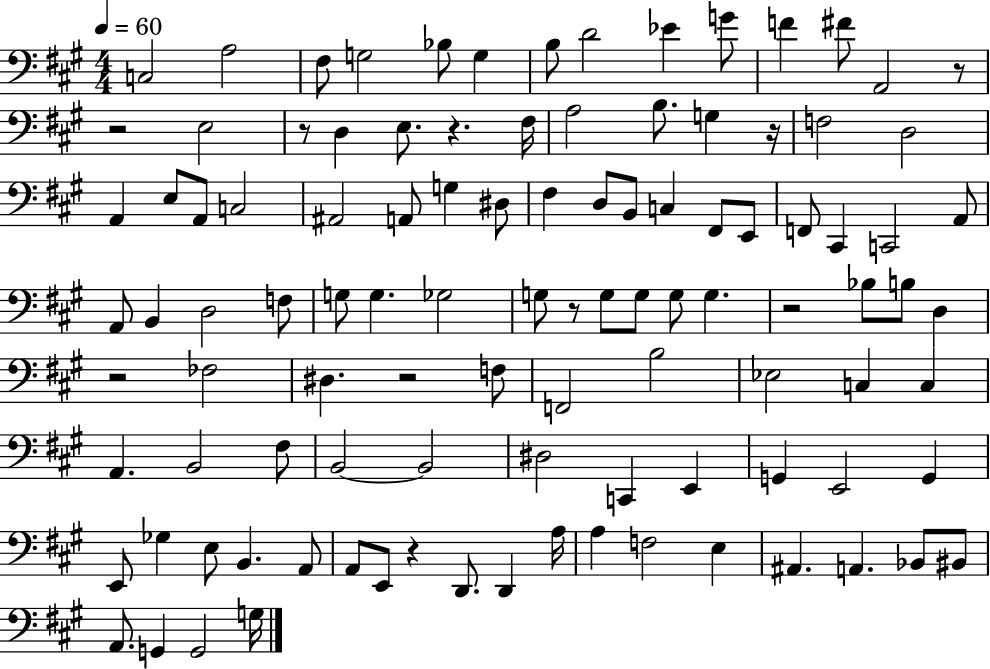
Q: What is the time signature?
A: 4/4